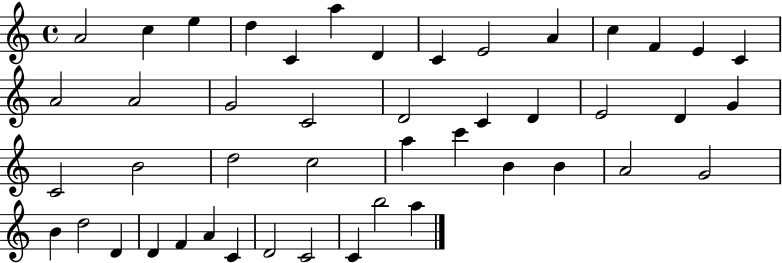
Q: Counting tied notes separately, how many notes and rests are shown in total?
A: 46